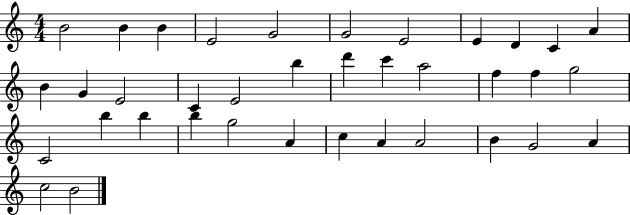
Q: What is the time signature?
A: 4/4